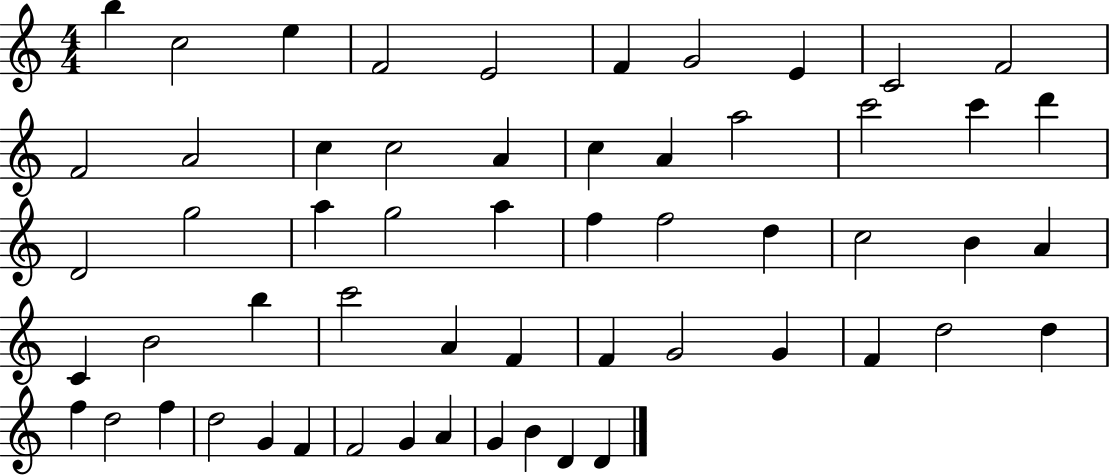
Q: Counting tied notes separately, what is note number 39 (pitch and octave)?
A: F4